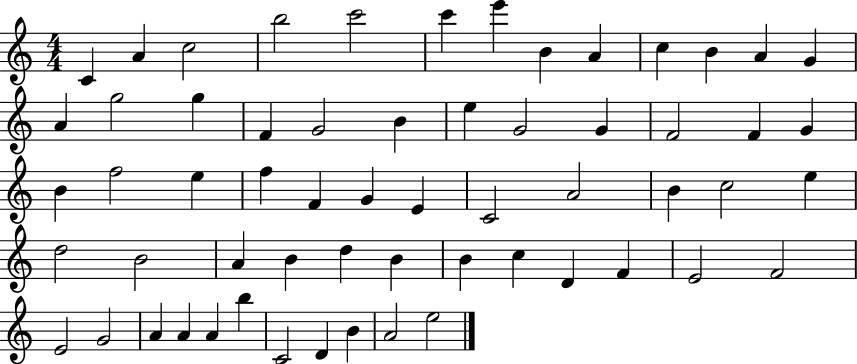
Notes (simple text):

C4/q A4/q C5/h B5/h C6/h C6/q E6/q B4/q A4/q C5/q B4/q A4/q G4/q A4/q G5/h G5/q F4/q G4/h B4/q E5/q G4/h G4/q F4/h F4/q G4/q B4/q F5/h E5/q F5/q F4/q G4/q E4/q C4/h A4/h B4/q C5/h E5/q D5/h B4/h A4/q B4/q D5/q B4/q B4/q C5/q D4/q F4/q E4/h F4/h E4/h G4/h A4/q A4/q A4/q B5/q C4/h D4/q B4/q A4/h E5/h